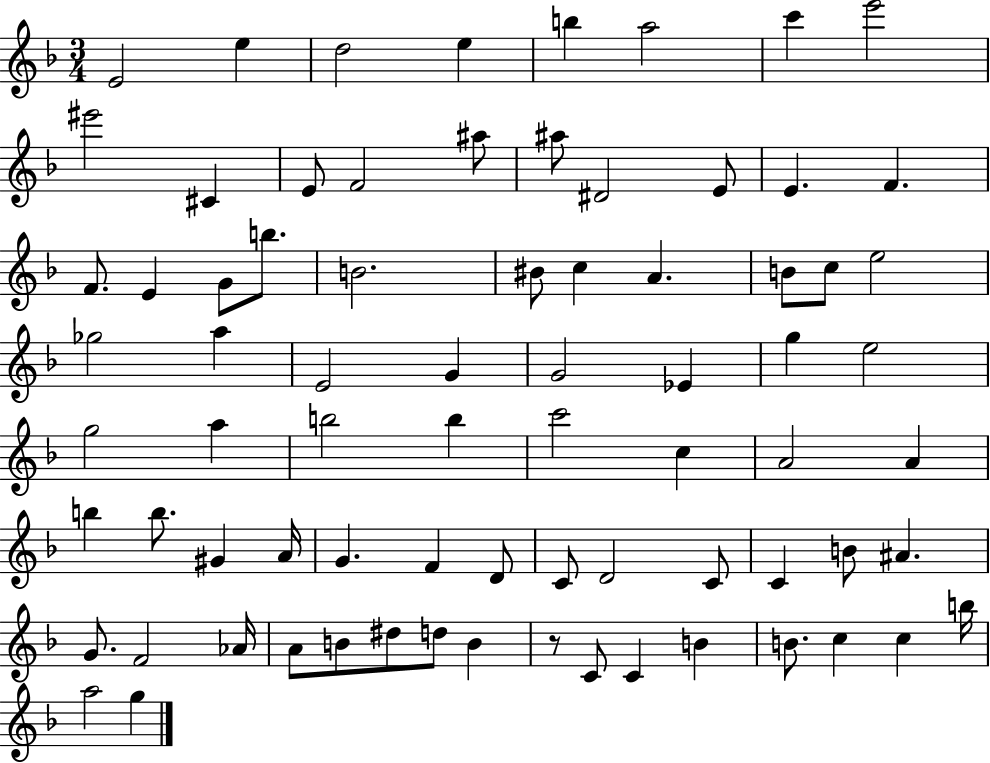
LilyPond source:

{
  \clef treble
  \numericTimeSignature
  \time 3/4
  \key f \major
  e'2 e''4 | d''2 e''4 | b''4 a''2 | c'''4 e'''2 | \break eis'''2 cis'4 | e'8 f'2 ais''8 | ais''8 dis'2 e'8 | e'4. f'4. | \break f'8. e'4 g'8 b''8. | b'2. | bis'8 c''4 a'4. | b'8 c''8 e''2 | \break ges''2 a''4 | e'2 g'4 | g'2 ees'4 | g''4 e''2 | \break g''2 a''4 | b''2 b''4 | c'''2 c''4 | a'2 a'4 | \break b''4 b''8. gis'4 a'16 | g'4. f'4 d'8 | c'8 d'2 c'8 | c'4 b'8 ais'4. | \break g'8. f'2 aes'16 | a'8 b'8 dis''8 d''8 b'4 | r8 c'8 c'4 b'4 | b'8. c''4 c''4 b''16 | \break a''2 g''4 | \bar "|."
}